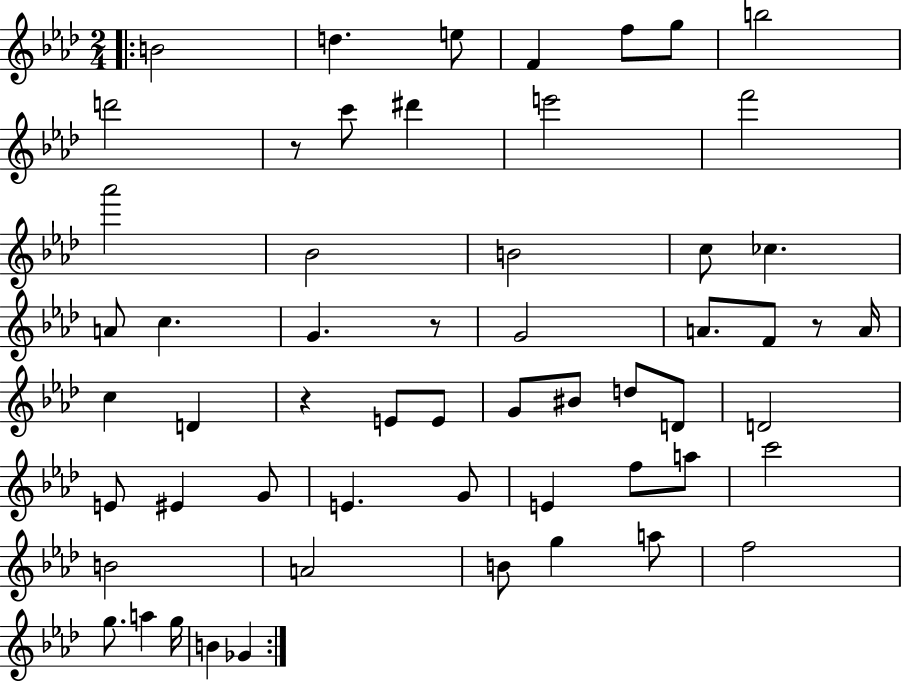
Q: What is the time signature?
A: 2/4